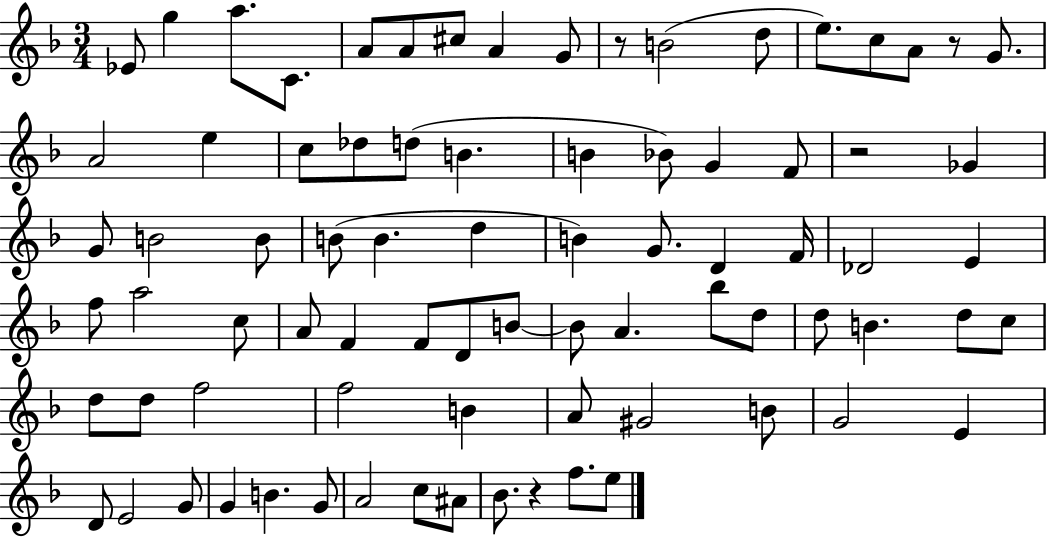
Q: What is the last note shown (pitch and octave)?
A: E5